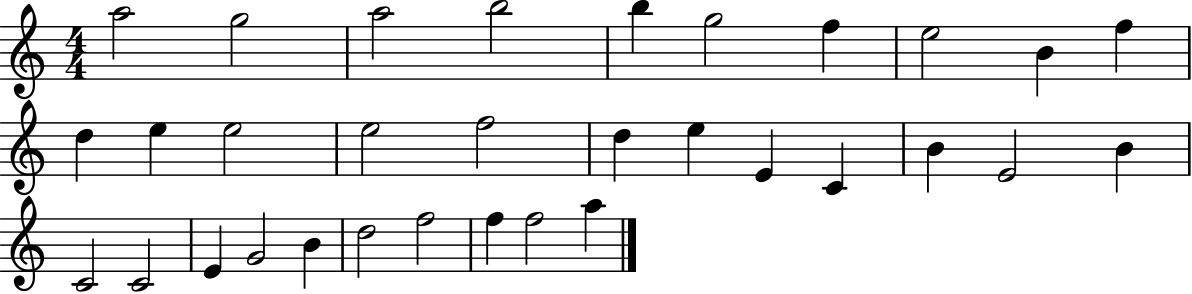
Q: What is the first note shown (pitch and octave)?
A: A5